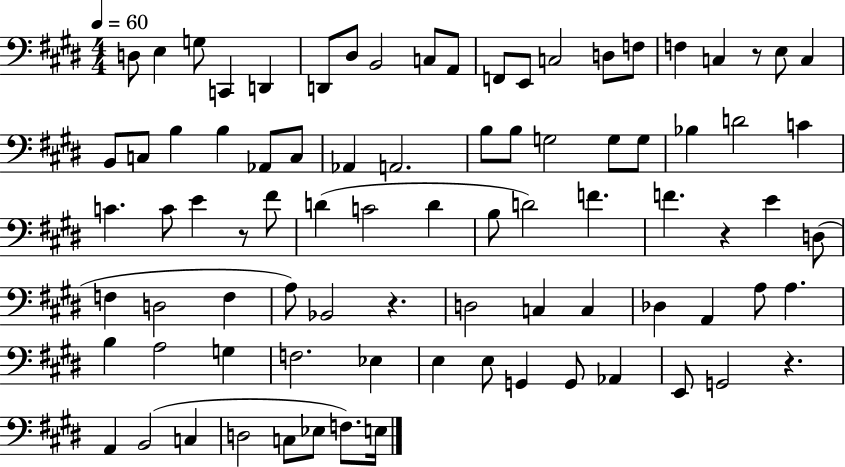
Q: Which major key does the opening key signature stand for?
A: E major